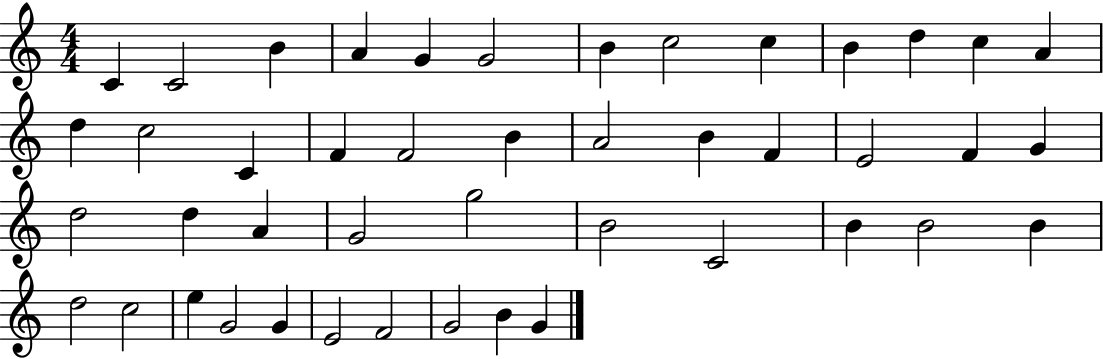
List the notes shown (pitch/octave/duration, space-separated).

C4/q C4/h B4/q A4/q G4/q G4/h B4/q C5/h C5/q B4/q D5/q C5/q A4/q D5/q C5/h C4/q F4/q F4/h B4/q A4/h B4/q F4/q E4/h F4/q G4/q D5/h D5/q A4/q G4/h G5/h B4/h C4/h B4/q B4/h B4/q D5/h C5/h E5/q G4/h G4/q E4/h F4/h G4/h B4/q G4/q